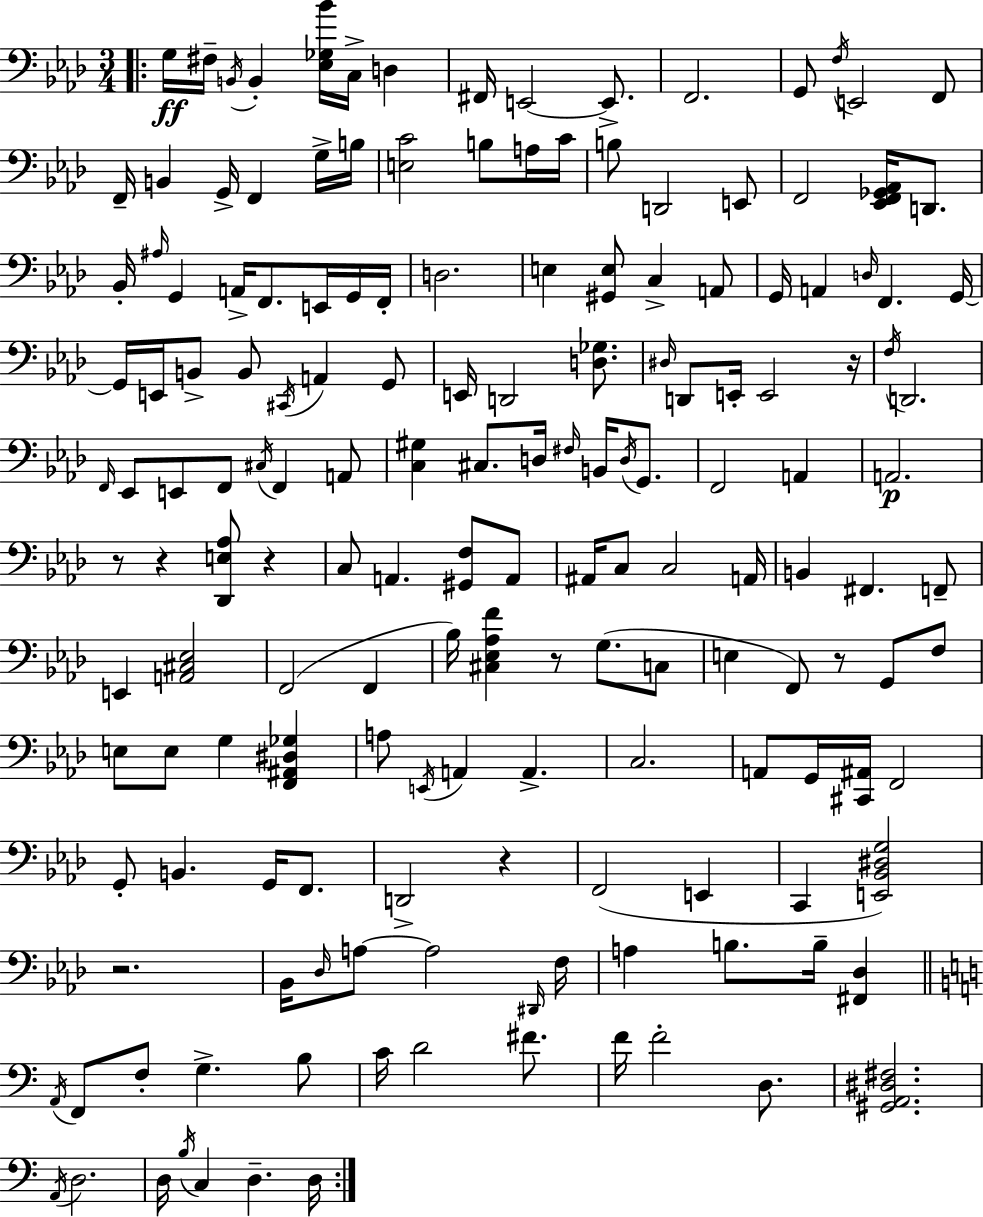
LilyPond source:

{
  \clef bass
  \numericTimeSignature
  \time 3/4
  \key aes \major
  \repeat volta 2 { \bar ".|:" g16\ff fis16-- \acciaccatura { b,16 } b,4-. <ees ges bes'>16 c16-> d4 | fis,16 e,2~ e,8.-> | f,2. | g,8 \acciaccatura { f16 } e,2 f,8 | \break f,16-- b,4 g,16-> f,4 g16-> b16 | <e c'>2 b8 a16 c'16 | b8 d,2 e,8 | f,2 <ees, f, ges, aes,>16 d,8. | \break bes,16-. \grace { ais16 } g,4 a,16-> f,8. e,16 g,16 f,16-. | d2. | e4 <gis, e>8 c4-> a,8 | g,16 a,4 \grace { d16 } f,4. g,16~ | \break g,16 e,16 b,8-> b,8 \acciaccatura { cis,16 } a,4 g,8 | e,16 d,2 <d ges>8. | \grace { dis16 } d,8 e,16-. e,2 r16 | \acciaccatura { f16 } d,2. | \break \grace { f,16 } ees,8 e,8 f,8 \acciaccatura { cis16 } f,4 a,8 | <c gis>4 cis8. d16 \grace { fis16 } b,16 \acciaccatura { d16 } g,8. | f,2 a,4 | a,2.\p | \break r8 r4 <des, e aes>8 r4 | c8 a,4. <gis, f>8 a,8 | ais,16 c8 c2 a,16 | b,4 fis,4. f,8-- | \break e,4 <a, cis ees>2 | f,2( f,4 | bes16) <cis ees aes f'>4 r8 g8.( c8 | e4 f,8) r8 g,8 f8 | \break e8 e8 g4 <f, ais, dis ges>4 | a8 \acciaccatura { e,16 } a,4 a,4.-> | c2. | a,8 g,16 <cis, ais,>16 f,2 | \break g,8-. b,4. g,16 f,8. | d,2-> r4 | f,2( e,4 | c,4 <e, bes, dis g>2) | \break r2. | bes,16 \grace { des16 } a8~ a2 \grace { dis,16 } f16 | a4 b8. b16-- <fis, des>4 | \bar "||" \break \key a \minor \acciaccatura { a,16 } f,8 f8-. g4.-> b8 | c'16 d'2 fis'8. | f'16 f'2-. d8. | <gis, a, dis fis>2. | \break \acciaccatura { a,16 } d2. | d16 \acciaccatura { b16 } c4 d4.-- d16 | }
}